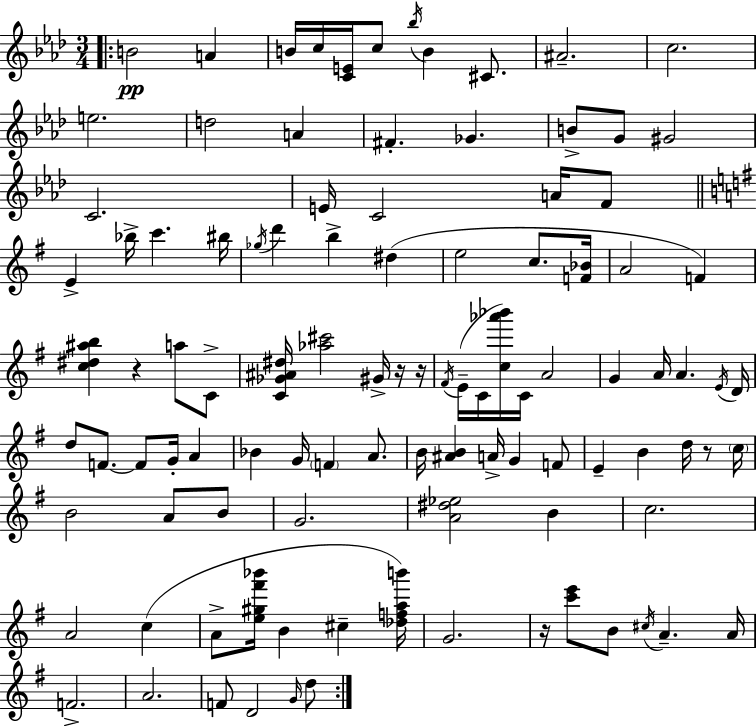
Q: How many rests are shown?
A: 5